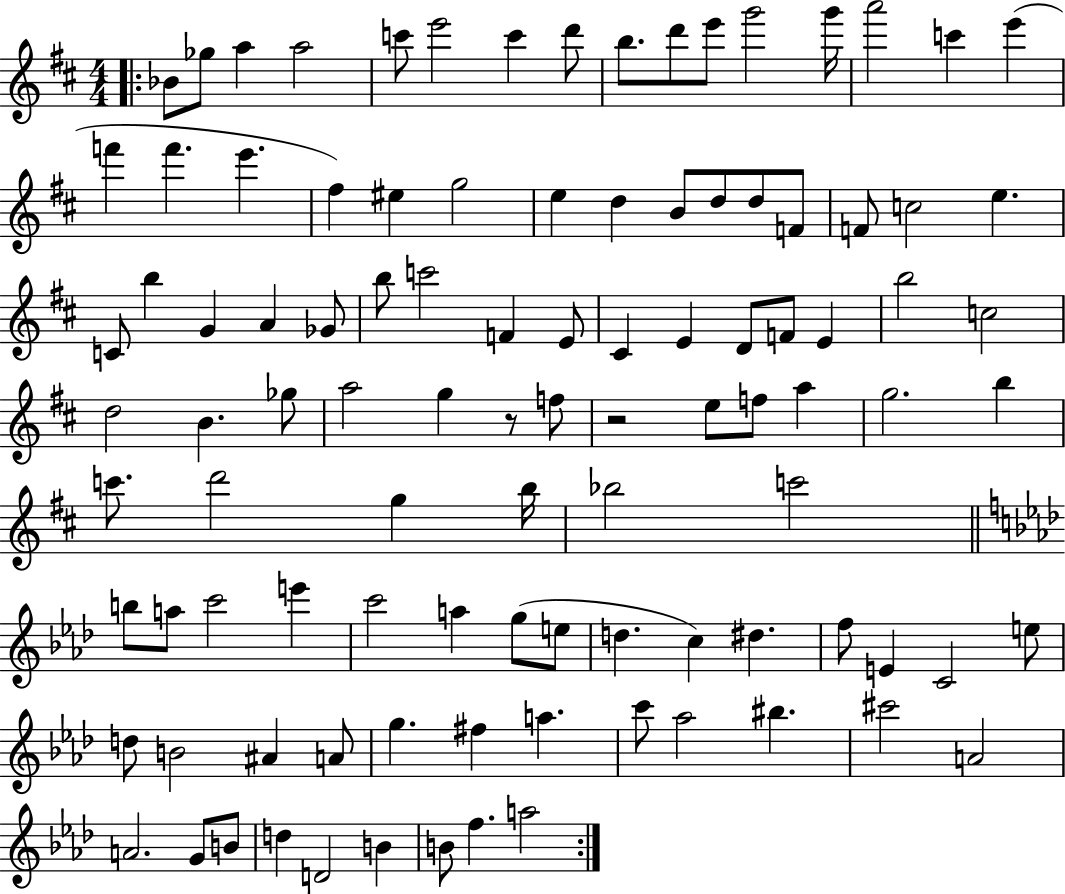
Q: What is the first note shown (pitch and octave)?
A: Bb4